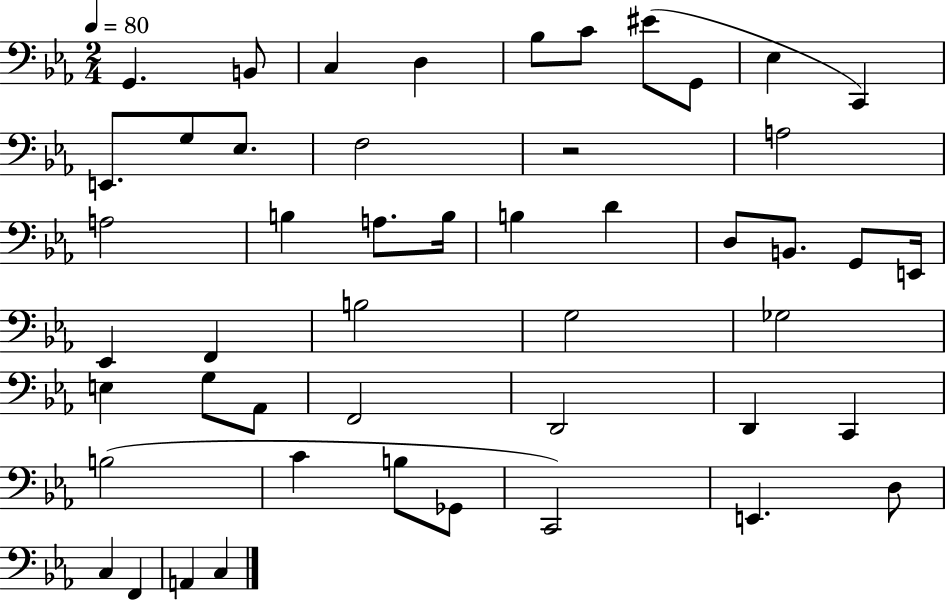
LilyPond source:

{
  \clef bass
  \numericTimeSignature
  \time 2/4
  \key ees \major
  \tempo 4 = 80
  g,4. b,8 | c4 d4 | bes8 c'8 eis'8( g,8 | ees4 c,4) | \break e,8. g8 ees8. | f2 | r2 | a2 | \break a2 | b4 a8. b16 | b4 d'4 | d8 b,8. g,8 e,16 | \break ees,4 f,4 | b2 | g2 | ges2 | \break e4 g8 aes,8 | f,2 | d,2 | d,4 c,4 | \break b2( | c'4 b8 ges,8 | c,2) | e,4. d8 | \break c4 f,4 | a,4 c4 | \bar "|."
}